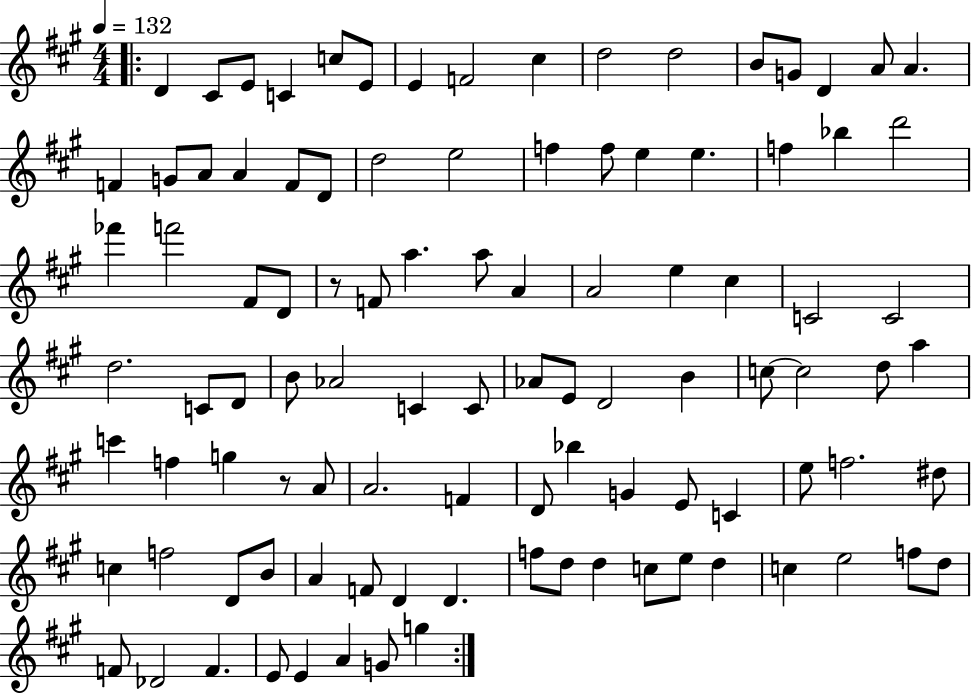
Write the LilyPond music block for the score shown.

{
  \clef treble
  \numericTimeSignature
  \time 4/4
  \key a \major
  \tempo 4 = 132
  \repeat volta 2 { \bar ".|:" d'4 cis'8 e'8 c'4 c''8 e'8 | e'4 f'2 cis''4 | d''2 d''2 | b'8 g'8 d'4 a'8 a'4. | \break f'4 g'8 a'8 a'4 f'8 d'8 | d''2 e''2 | f''4 f''8 e''4 e''4. | f''4 bes''4 d'''2 | \break fes'''4 f'''2 fis'8 d'8 | r8 f'8 a''4. a''8 a'4 | a'2 e''4 cis''4 | c'2 c'2 | \break d''2. c'8 d'8 | b'8 aes'2 c'4 c'8 | aes'8 e'8 d'2 b'4 | c''8~ c''2 d''8 a''4 | \break c'''4 f''4 g''4 r8 a'8 | a'2. f'4 | d'8 bes''4 g'4 e'8 c'4 | e''8 f''2. dis''8 | \break c''4 f''2 d'8 b'8 | a'4 f'8 d'4 d'4. | f''8 d''8 d''4 c''8 e''8 d''4 | c''4 e''2 f''8 d''8 | \break f'8 des'2 f'4. | e'8 e'4 a'4 g'8 g''4 | }
}